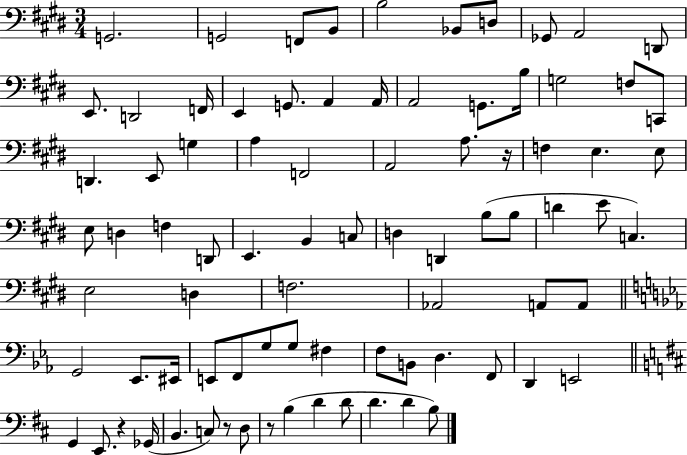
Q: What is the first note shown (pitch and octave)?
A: G2